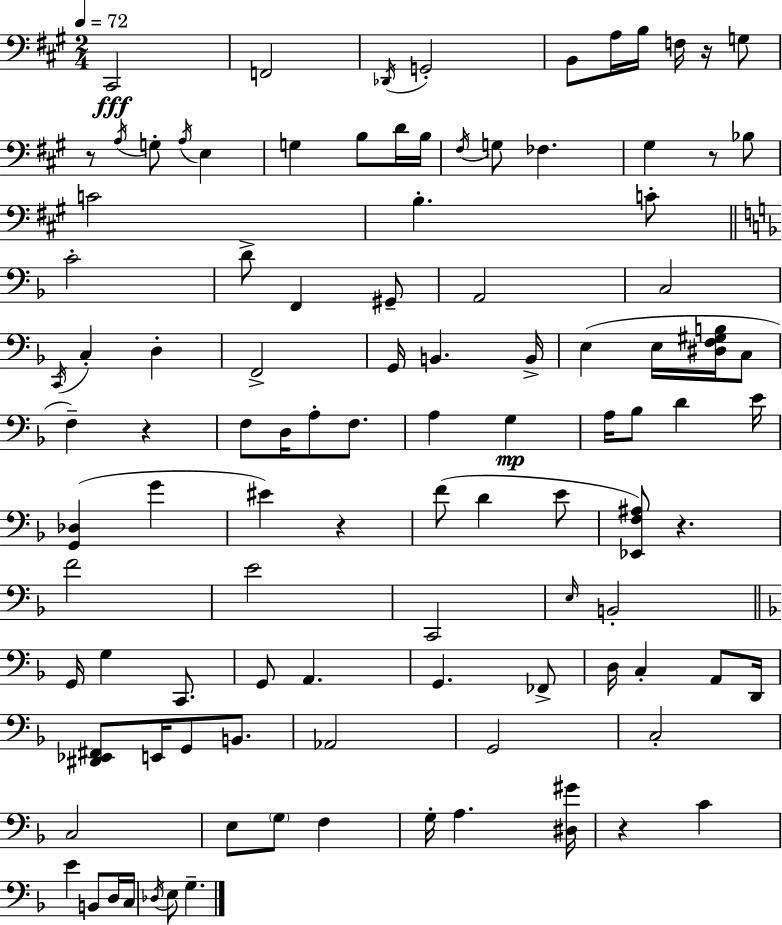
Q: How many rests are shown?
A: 7